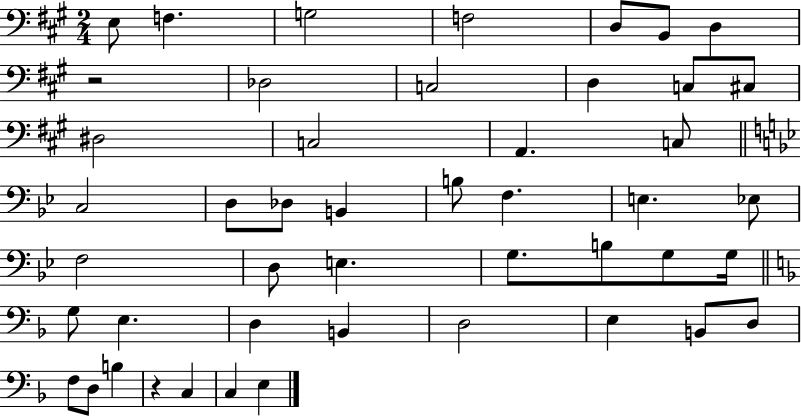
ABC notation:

X:1
T:
M:2/4
L:1/8
K:A clef=bass
E, =F,3 | =G,4 | =F,4 | D, B,, D,2 |
z4 | _D,4 | =C,4 | D,2 =C, ^C, |
^D,4 | =C,4 | A,,3 =C, ||
K:Bb clef=bass
C,4 | D, _D, =B,,2 | =B, F,3 | =E,3 _E, |
F,4 | D, =E,3 | G,3/2 =B, G, G,/2 ||
K:F clef=bass
G, E,3 | D,2 =B,,2 | D,4 | E,2 =B,, D, |
F, D, =B,2 | z2 C,2 | C,2 E,2 |]